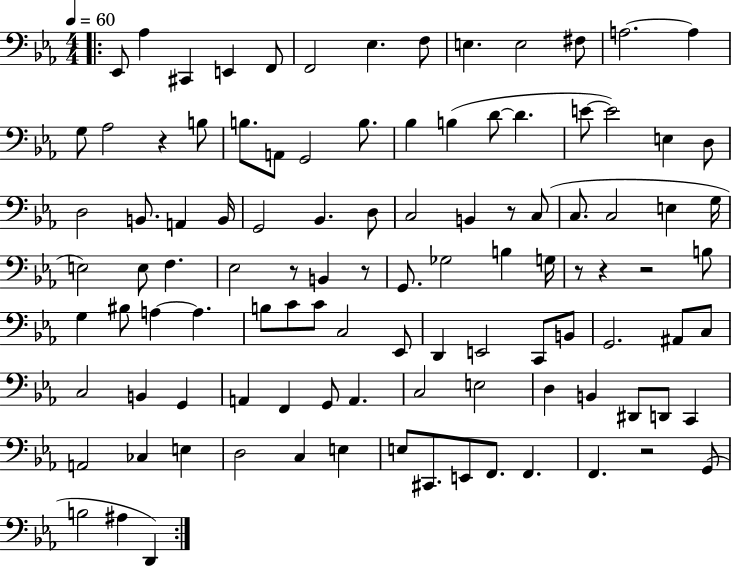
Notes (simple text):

Eb2/e Ab3/q C#2/q E2/q F2/e F2/h Eb3/q. F3/e E3/q. E3/h F#3/e A3/h. A3/q G3/e Ab3/h R/q B3/e B3/e. A2/e G2/h B3/e. Bb3/q B3/q D4/e D4/q. E4/e E4/h E3/q D3/e D3/h B2/e. A2/q B2/s G2/h Bb2/q. D3/e C3/h B2/q R/e C3/e C3/e. C3/h E3/q G3/s E3/h E3/e F3/q. Eb3/h R/e B2/q R/e G2/e. Gb3/h B3/q G3/s R/e R/q R/h B3/e G3/q B#3/e A3/q A3/q. B3/e C4/e C4/e C3/h Eb2/e D2/q E2/h C2/e B2/e G2/h. A#2/e C3/e C3/h B2/q G2/q A2/q F2/q G2/e A2/q. C3/h E3/h D3/q B2/q D#2/e D2/e C2/q A2/h Cb3/q E3/q D3/h C3/q E3/q E3/e C#2/e. E2/e F2/e. F2/q. F2/q. R/h G2/e B3/h A#3/q D2/q